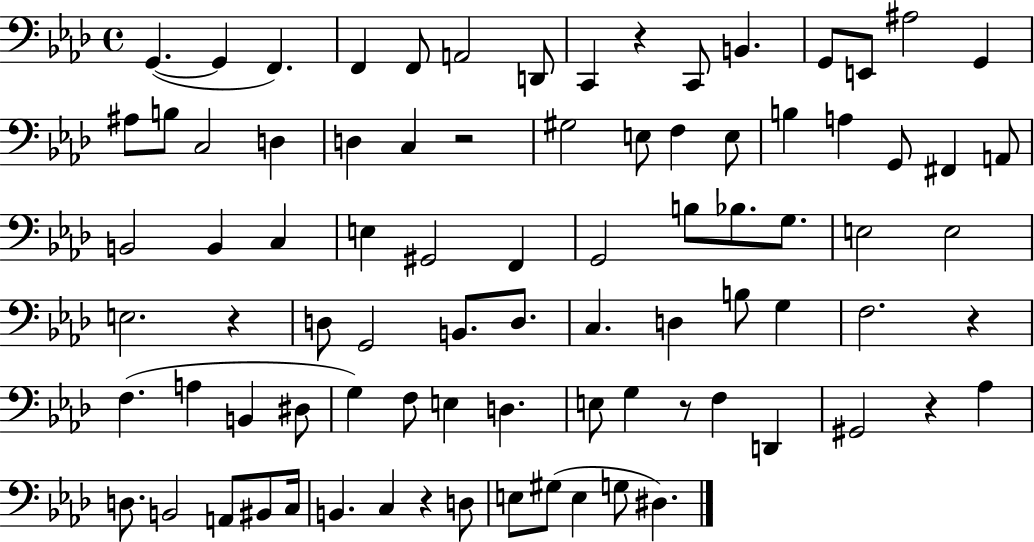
G2/q. G2/q F2/q. F2/q F2/e A2/h D2/e C2/q R/q C2/e B2/q. G2/e E2/e A#3/h G2/q A#3/e B3/e C3/h D3/q D3/q C3/q R/h G#3/h E3/e F3/q E3/e B3/q A3/q G2/e F#2/q A2/e B2/h B2/q C3/q E3/q G#2/h F2/q G2/h B3/e Bb3/e. G3/e. E3/h E3/h E3/h. R/q D3/e G2/h B2/e. D3/e. C3/q. D3/q B3/e G3/q F3/h. R/q F3/q. A3/q B2/q D#3/e G3/q F3/e E3/q D3/q. E3/e G3/q R/e F3/q D2/q G#2/h R/q Ab3/q D3/e. B2/h A2/e B#2/e C3/s B2/q. C3/q R/q D3/e E3/e G#3/e E3/q G3/e D#3/q.